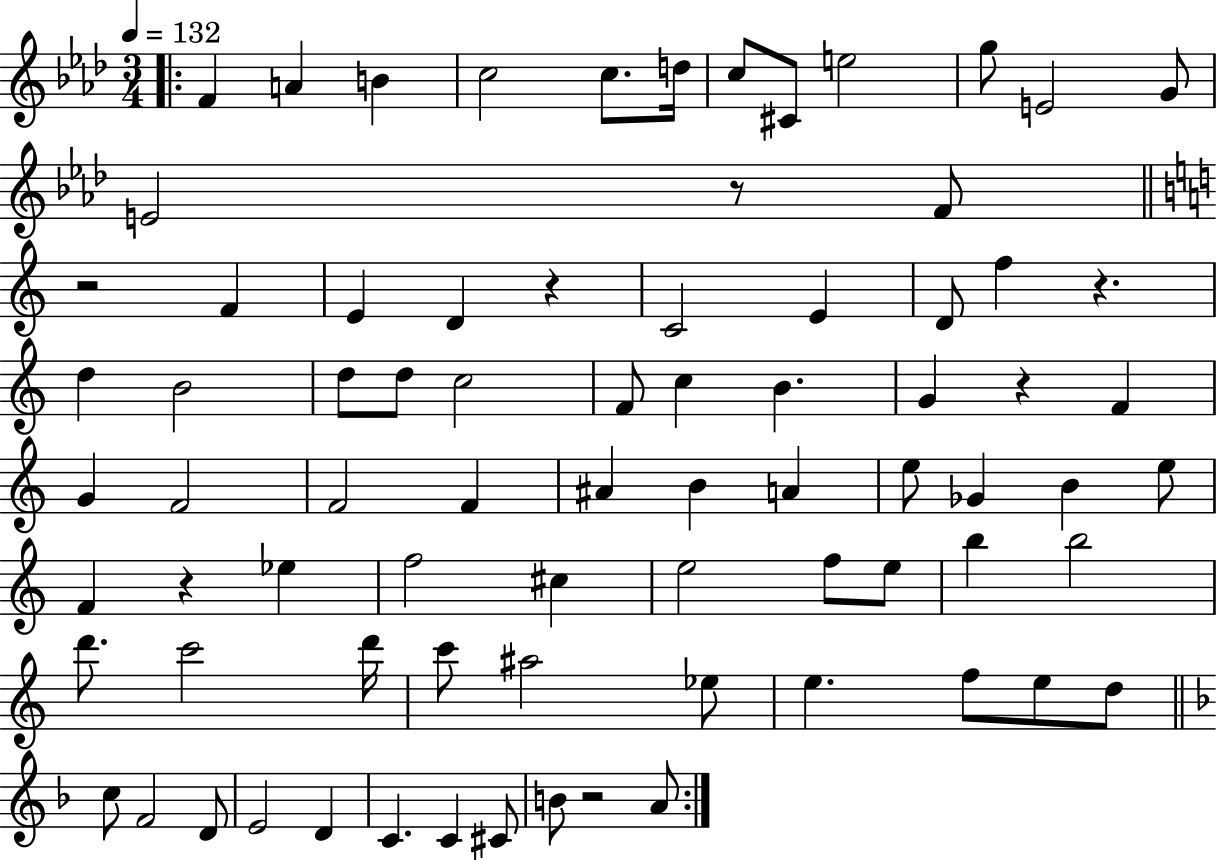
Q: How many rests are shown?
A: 7